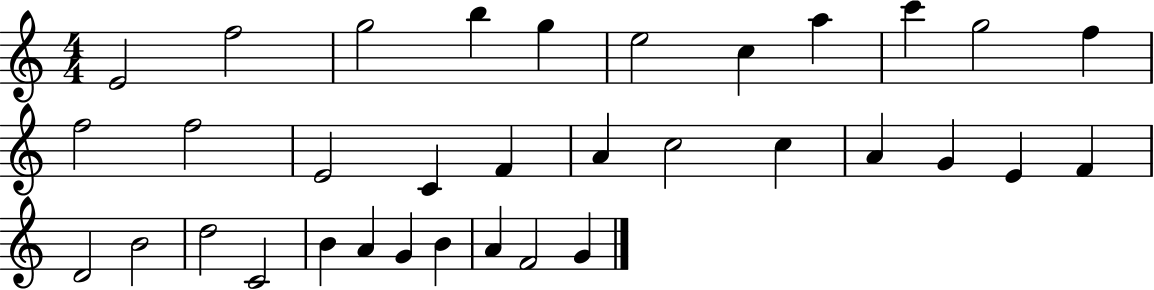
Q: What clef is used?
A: treble